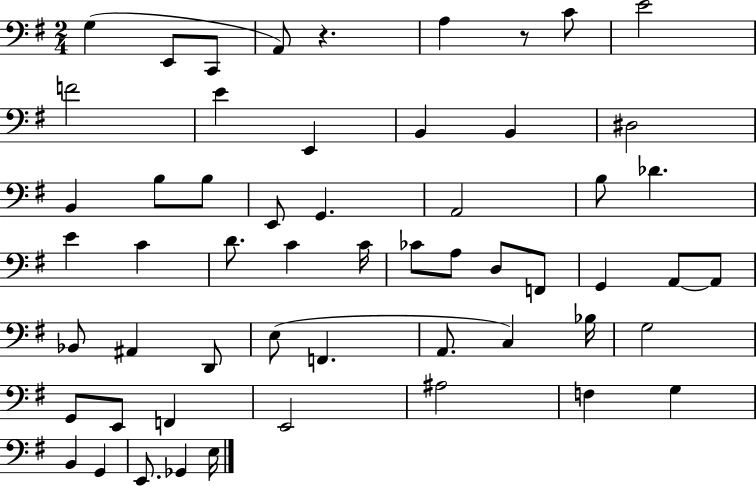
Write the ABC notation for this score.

X:1
T:
M:2/4
L:1/8
K:G clef=bass
(G,2 E,, C,, | A,,) z3 | A,2 z C | E4 |
=F4 | E2 E,,2 | B,,2 B,,2 | ^D,4 |
B,,2 B, B, | E,, G,,3 | A,,4 | B, _D3 |
E2 C2 | D3/2 C2 C/2 | _C A, D, =F,, | G,,2 A,,- A,, |
_B,, ^A,,2 D,, | (E, =F,,3 | A,,3/2 C,2) _B,/2 | G,4 |
G,, E,, =F,,2 | E,,4 | ^A,4 | =F,2 G,2 |
B,,2 G,,2 | E,,3/2 _G,,2 E,/2 |]